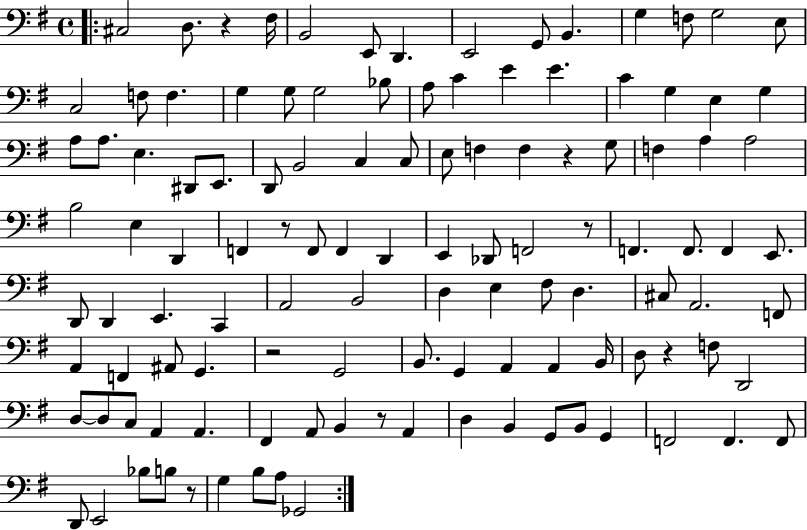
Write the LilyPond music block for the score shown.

{
  \clef bass
  \time 4/4
  \defaultTimeSignature
  \key g \major
  \repeat volta 2 { \bar ".|:" cis2 d8. r4 fis16 | b,2 e,8 d,4. | e,2 g,8 b,4. | g4 f8 g2 e8 | \break c2 f8 f4. | g4 g8 g2 bes8 | a8 c'4 e'4 e'4. | c'4 g4 e4 g4 | \break a8 a8. e4. dis,8 e,8. | d,8 b,2 c4 c8 | e8 f4 f4 r4 g8 | f4 a4 a2 | \break b2 e4 d,4 | f,4 r8 f,8 f,4 d,4 | e,4 des,8 f,2 r8 | f,4. f,8. f,4 e,8. | \break d,8 d,4 e,4. c,4 | a,2 b,2 | d4 e4 fis8 d4. | cis8 a,2. f,8 | \break a,4 f,4 ais,8 g,4. | r2 g,2 | b,8. g,4 a,4 a,4 b,16 | d8 r4 f8 d,2 | \break d8~ d8 c8 a,4 a,4. | fis,4 a,8 b,4 r8 a,4 | d4 b,4 g,8 b,8 g,4 | f,2 f,4. f,8 | \break d,8 e,2 bes8 b8 r8 | g4 b8 a8 ges,2 | }
}